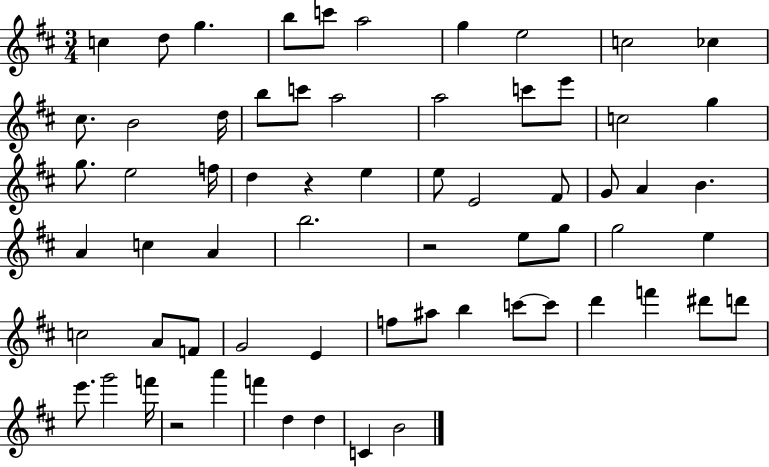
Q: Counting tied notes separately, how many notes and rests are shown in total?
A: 66